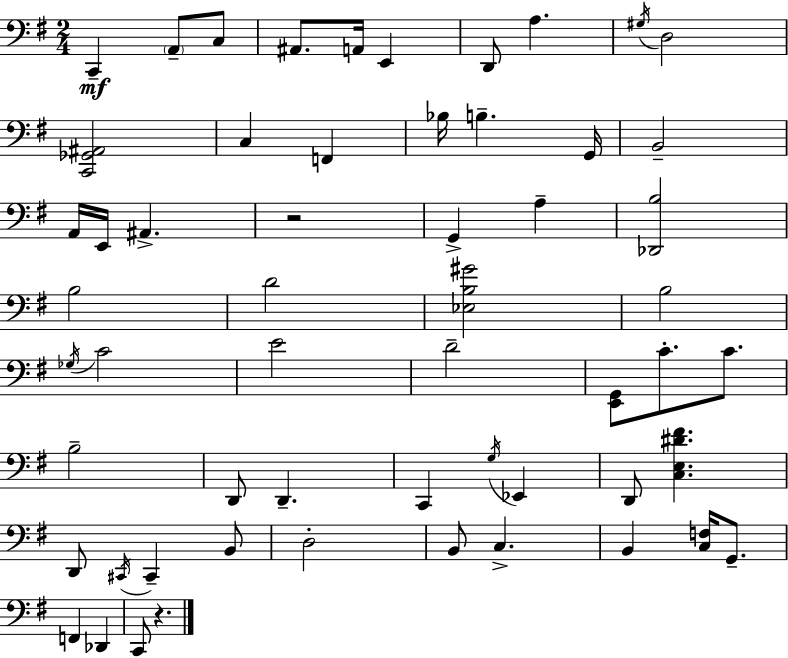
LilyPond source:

{
  \clef bass
  \numericTimeSignature
  \time 2/4
  \key g \major
  c,4--\mf \parenthesize a,8-- c8 | ais,8. a,16 e,4 | d,8 a4. | \acciaccatura { gis16 } d2 | \break <c, ges, ais,>2 | c4 f,4 | bes16 b4.-- g,16 | b,2-- | \break a,16 e,16 ais,4.-> | r2 | g,4-> a4-- | <des, b>2 | \break b2 | d'2 | <ees b gis'>2 | b2 | \break \acciaccatura { ges16 } c'2 | e'2 | d'2-- | <e, g,>8 c'8.-. c'8. | \break b2-- | d,8 d,4.-- | c,4 \acciaccatura { g16 } ees,4 | d,8 <c e dis' fis'>4. | \break d,8 \acciaccatura { cis,16 } cis,4-- b,8 | d2-. | b,8 c4.-> | b,4 <c f>16 g,8.-- | \break f,4 des,4 | c,8 r4. | \bar "|."
}